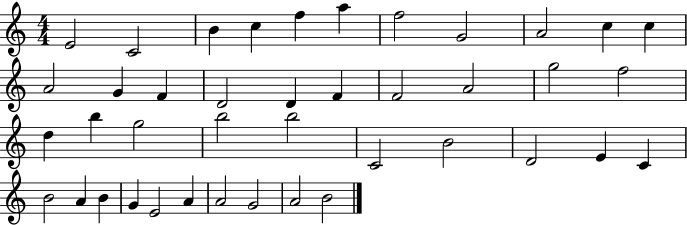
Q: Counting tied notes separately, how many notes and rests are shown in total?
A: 41